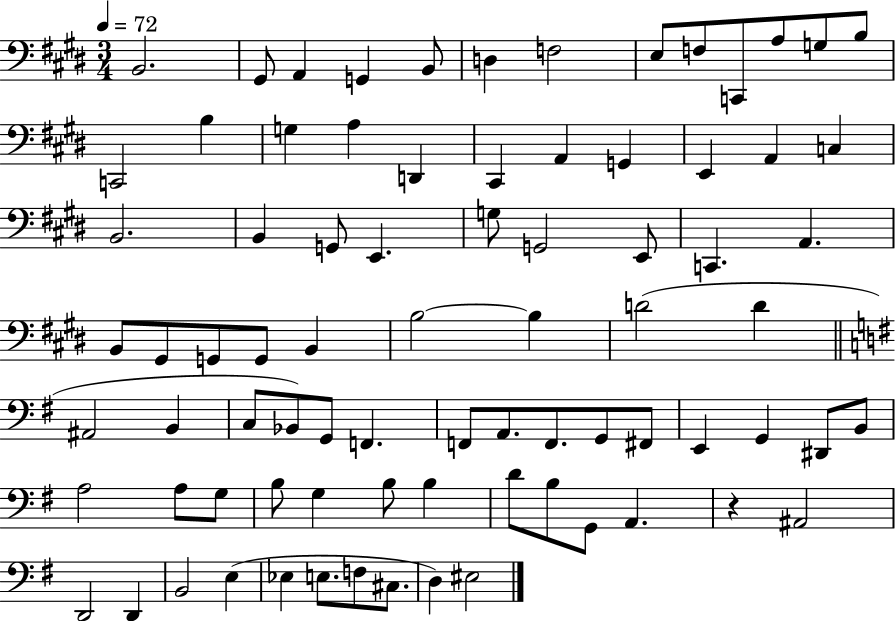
{
  \clef bass
  \numericTimeSignature
  \time 3/4
  \key e \major
  \tempo 4 = 72
  b,2. | gis,8 a,4 g,4 b,8 | d4 f2 | e8 f8 c,8 a8 g8 b8 | \break c,2 b4 | g4 a4 d,4 | cis,4 a,4 g,4 | e,4 a,4 c4 | \break b,2. | b,4 g,8 e,4. | g8 g,2 e,8 | c,4. a,4. | \break b,8 gis,8 g,8 g,8 b,4 | b2~ b4 | d'2( d'4 | \bar "||" \break \key g \major ais,2 b,4 | c8 bes,8) g,8 f,4. | f,8 a,8. f,8. g,8 fis,8 | e,4 g,4 dis,8 b,8 | \break a2 a8 g8 | b8 g4 b8 b4 | d'8 b8 g,8 a,4. | r4 ais,2 | \break d,2 d,4 | b,2 e4( | ees4 e8. f8 cis8. | d4) eis2 | \break \bar "|."
}